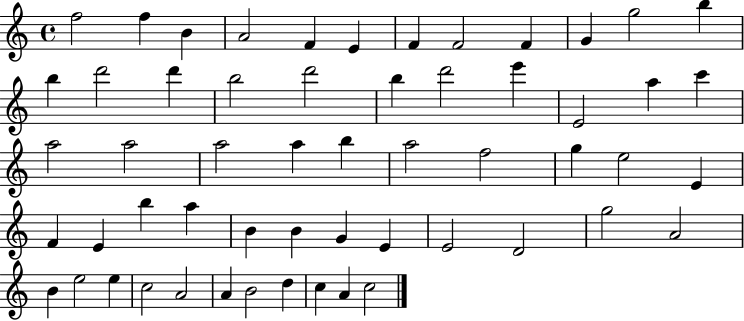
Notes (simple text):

F5/h F5/q B4/q A4/h F4/q E4/q F4/q F4/h F4/q G4/q G5/h B5/q B5/q D6/h D6/q B5/h D6/h B5/q D6/h E6/q E4/h A5/q C6/q A5/h A5/h A5/h A5/q B5/q A5/h F5/h G5/q E5/h E4/q F4/q E4/q B5/q A5/q B4/q B4/q G4/q E4/q E4/h D4/h G5/h A4/h B4/q E5/h E5/q C5/h A4/h A4/q B4/h D5/q C5/q A4/q C5/h